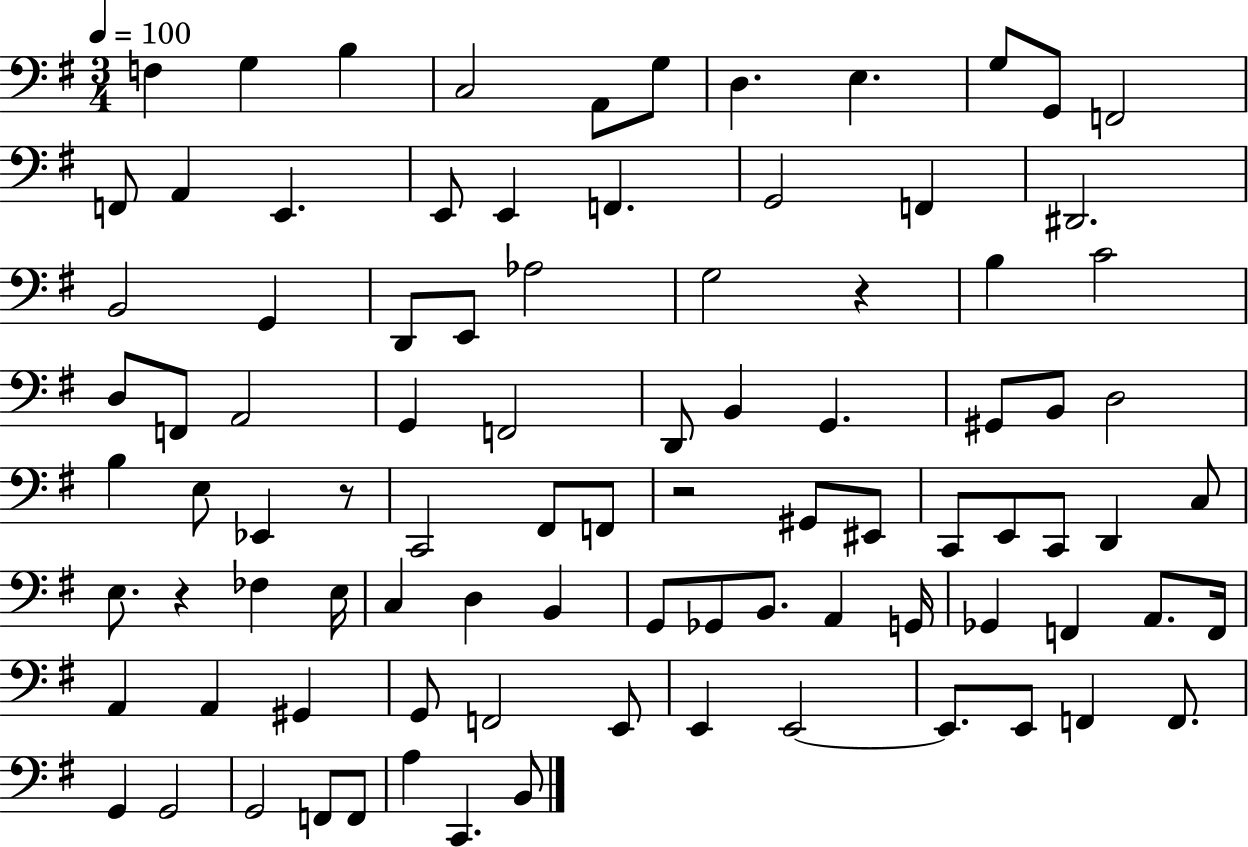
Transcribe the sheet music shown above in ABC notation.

X:1
T:
M:3/4
L:1/8
Q:1/4=100
K:G clef=bass
=F,2 G,2 B,2 | C,4 A,, G, | D,3 E,3 | G, G,, =F,,4 |
=F,, A,,2 E,,3 | E,, E,,2 =F,,3 | G,,4 =F,,2 | ^D,,6 |
B,,4 G,,2 | D,, E,, _A,4 | G,4 z2 | B,2 C4 |
D, =F,, A,,4 | G,,2 =F,,4 | D,, B,,2 G,,3 | ^G,, B,, D,4 |
B,2 E, _E,,2 z | C,,4 F,, =F,, | z4 ^G,, ^E,, | C,, E,, C,, D,,2 C, |
E,3/2 z2 _F,2 E,/2 | C,2 D,2 B,,2 | G,, _G,, B,,3/2 A,,2 =G,,/2 | _G,,2 =F,,2 A,,3/2 =F,,/2 |
A,,2 A,,2 ^G,,2 | G,, =F,,4 E,, | E,,2 E,,4- | E,,3/2 E,, =F,,2 =F,,3/2 |
G,,2 G,,4 | G,,4 =F,, =F,, | A,2 C,,3 B,, |]